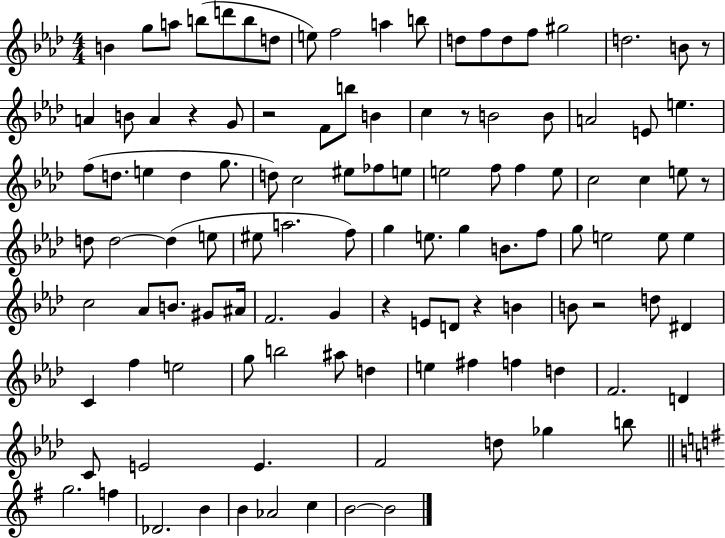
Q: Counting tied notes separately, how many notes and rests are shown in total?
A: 114